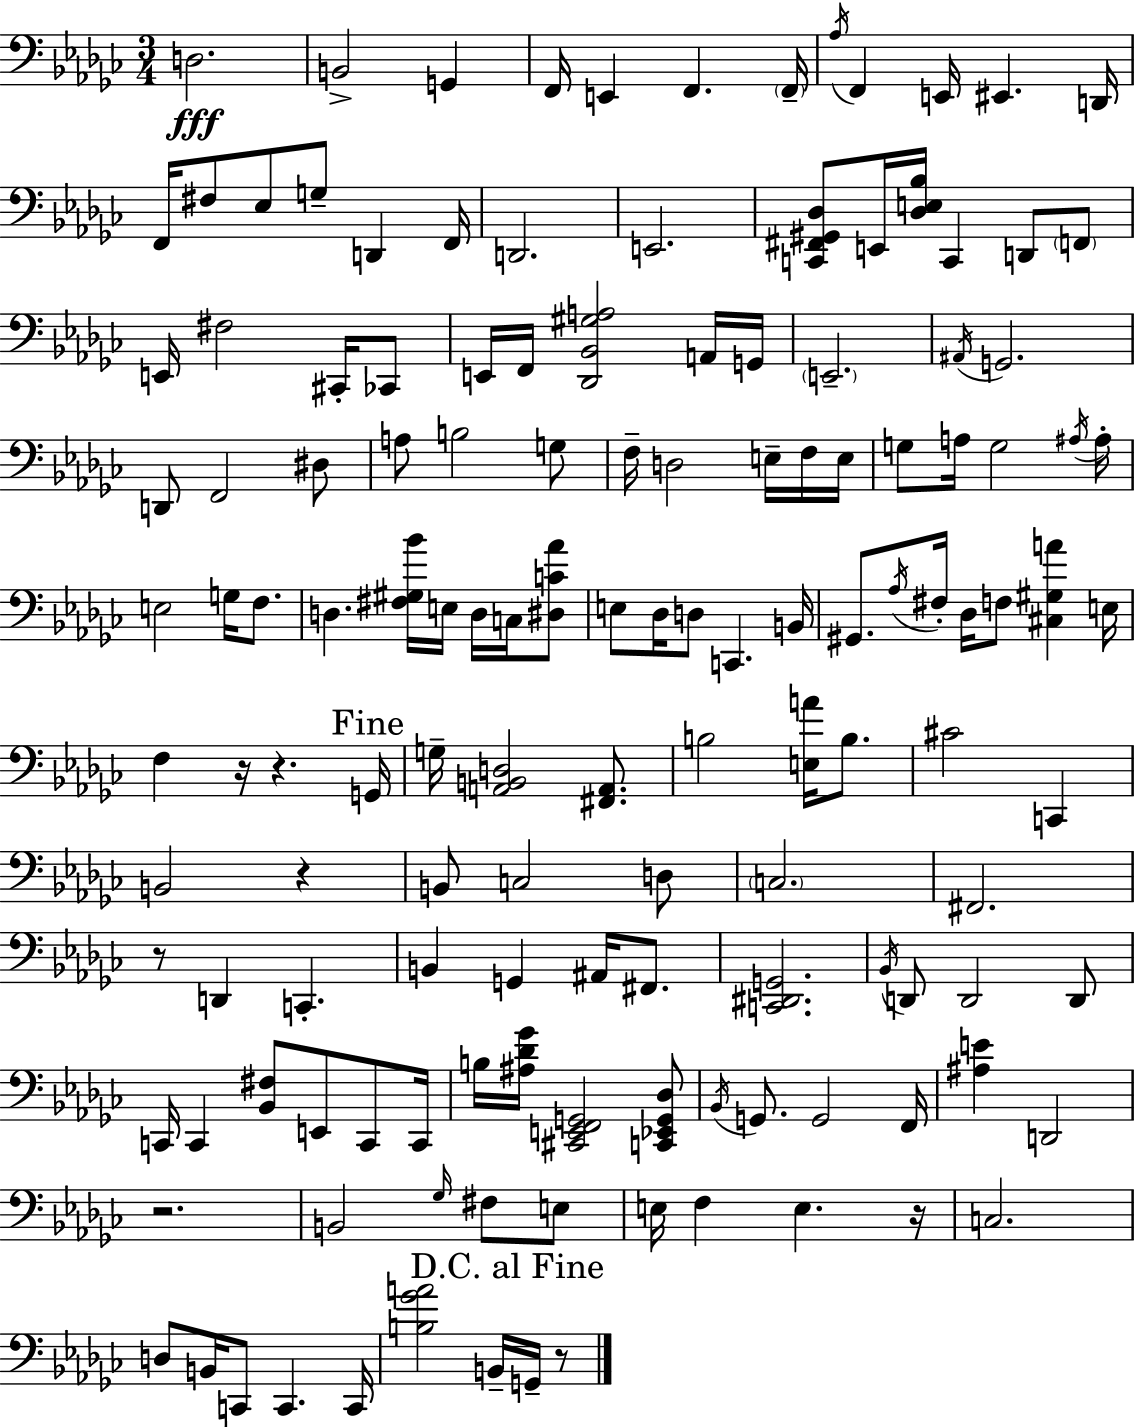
{
  \clef bass
  \numericTimeSignature
  \time 3/4
  \key ees \minor
  d2.\fff | b,2-> g,4 | f,16 e,4 f,4. \parenthesize f,16-- | \acciaccatura { aes16 } f,4 e,16 eis,4. d,16 | \break f,16 fis8 ees8 g8-- d,4 f,16 | d,2. | e,2. | <c, fis, gis, des>8 e,16 <des e bes>16 c,4 d,8 \parenthesize f,8 | \break e,16 fis2 cis,16-. ces,8 | e,16 f,16 <des, bes, gis a>2 a,16 g,16 | \parenthesize e,2.-- | \acciaccatura { ais,16 } g,2. | \break d,8 f,2 dis8 | a8 b2 g8 | f16-- d2 e16-- f16 e16 | g8 a16 g2 \acciaccatura { ais16 } ais16-. | \break e2 g16 f8. | d4. <fis gis bes'>16 e16 d16 c16 <dis c' aes'>8 | e8 des16 d8 c,4. b,16 | gis,8. \acciaccatura { aes16 } fis16-. des16 f8 <cis gis a'>4 e16 | \break f4 r16 r4. g,16 | \once \override Score.RehearsalMark.break-visibility = #begin-of-line-invisible \once \override Score.RehearsalMark.self-alignment-X = #RIGHT \mark "Fine" g16-- <a, b, d>2 <fis, a,>8. | b2 <e a'>16 b8. | cis'2 c,4 | \break b,2 r4 | b,8 c2 d8 | \parenthesize c2. | fis,2. | \break r8 d,4 c,4.-. | b,4 g,4 ais,16 fis,8. | <c, dis, g,>2. | \acciaccatura { bes,16 } d,8 d,2 d,8 | \break c,16 c,4 <bes, fis>8 e,8 c,8 c,16 | b16 <ais des' ges'>16 <cis, e, f, g,>2 <c, ees, g, des>8 | \acciaccatura { bes,16 } g,8. g,2 f,16 | <ais e'>4 d,2 | \break r2. | b,2 \grace { ges16 } fis8 e8 | e16 f4 e4. r16 | c2. | \break d8 b,16 c,8 c,4. c,16 | <b ges' a'>2 b,16-- g,16-- r8 | \once \override Score.RehearsalMark.break-visibility = #begin-of-line-invisible \once \override Score.RehearsalMark.self-alignment-X = #RIGHT \mark "D.C. al Fine" \bar "|."
}